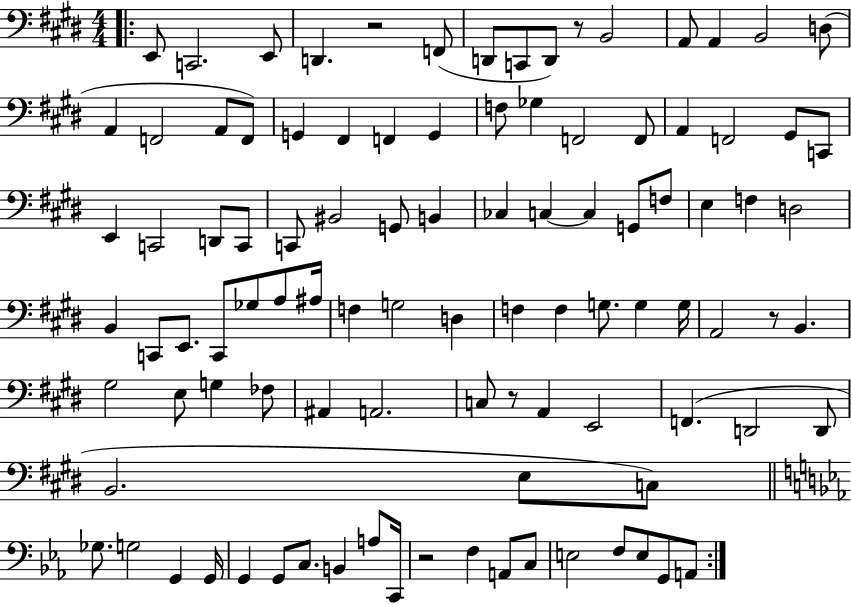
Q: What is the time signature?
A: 4/4